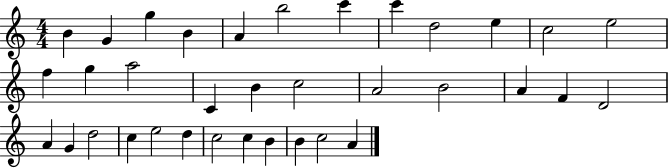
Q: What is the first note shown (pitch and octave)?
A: B4